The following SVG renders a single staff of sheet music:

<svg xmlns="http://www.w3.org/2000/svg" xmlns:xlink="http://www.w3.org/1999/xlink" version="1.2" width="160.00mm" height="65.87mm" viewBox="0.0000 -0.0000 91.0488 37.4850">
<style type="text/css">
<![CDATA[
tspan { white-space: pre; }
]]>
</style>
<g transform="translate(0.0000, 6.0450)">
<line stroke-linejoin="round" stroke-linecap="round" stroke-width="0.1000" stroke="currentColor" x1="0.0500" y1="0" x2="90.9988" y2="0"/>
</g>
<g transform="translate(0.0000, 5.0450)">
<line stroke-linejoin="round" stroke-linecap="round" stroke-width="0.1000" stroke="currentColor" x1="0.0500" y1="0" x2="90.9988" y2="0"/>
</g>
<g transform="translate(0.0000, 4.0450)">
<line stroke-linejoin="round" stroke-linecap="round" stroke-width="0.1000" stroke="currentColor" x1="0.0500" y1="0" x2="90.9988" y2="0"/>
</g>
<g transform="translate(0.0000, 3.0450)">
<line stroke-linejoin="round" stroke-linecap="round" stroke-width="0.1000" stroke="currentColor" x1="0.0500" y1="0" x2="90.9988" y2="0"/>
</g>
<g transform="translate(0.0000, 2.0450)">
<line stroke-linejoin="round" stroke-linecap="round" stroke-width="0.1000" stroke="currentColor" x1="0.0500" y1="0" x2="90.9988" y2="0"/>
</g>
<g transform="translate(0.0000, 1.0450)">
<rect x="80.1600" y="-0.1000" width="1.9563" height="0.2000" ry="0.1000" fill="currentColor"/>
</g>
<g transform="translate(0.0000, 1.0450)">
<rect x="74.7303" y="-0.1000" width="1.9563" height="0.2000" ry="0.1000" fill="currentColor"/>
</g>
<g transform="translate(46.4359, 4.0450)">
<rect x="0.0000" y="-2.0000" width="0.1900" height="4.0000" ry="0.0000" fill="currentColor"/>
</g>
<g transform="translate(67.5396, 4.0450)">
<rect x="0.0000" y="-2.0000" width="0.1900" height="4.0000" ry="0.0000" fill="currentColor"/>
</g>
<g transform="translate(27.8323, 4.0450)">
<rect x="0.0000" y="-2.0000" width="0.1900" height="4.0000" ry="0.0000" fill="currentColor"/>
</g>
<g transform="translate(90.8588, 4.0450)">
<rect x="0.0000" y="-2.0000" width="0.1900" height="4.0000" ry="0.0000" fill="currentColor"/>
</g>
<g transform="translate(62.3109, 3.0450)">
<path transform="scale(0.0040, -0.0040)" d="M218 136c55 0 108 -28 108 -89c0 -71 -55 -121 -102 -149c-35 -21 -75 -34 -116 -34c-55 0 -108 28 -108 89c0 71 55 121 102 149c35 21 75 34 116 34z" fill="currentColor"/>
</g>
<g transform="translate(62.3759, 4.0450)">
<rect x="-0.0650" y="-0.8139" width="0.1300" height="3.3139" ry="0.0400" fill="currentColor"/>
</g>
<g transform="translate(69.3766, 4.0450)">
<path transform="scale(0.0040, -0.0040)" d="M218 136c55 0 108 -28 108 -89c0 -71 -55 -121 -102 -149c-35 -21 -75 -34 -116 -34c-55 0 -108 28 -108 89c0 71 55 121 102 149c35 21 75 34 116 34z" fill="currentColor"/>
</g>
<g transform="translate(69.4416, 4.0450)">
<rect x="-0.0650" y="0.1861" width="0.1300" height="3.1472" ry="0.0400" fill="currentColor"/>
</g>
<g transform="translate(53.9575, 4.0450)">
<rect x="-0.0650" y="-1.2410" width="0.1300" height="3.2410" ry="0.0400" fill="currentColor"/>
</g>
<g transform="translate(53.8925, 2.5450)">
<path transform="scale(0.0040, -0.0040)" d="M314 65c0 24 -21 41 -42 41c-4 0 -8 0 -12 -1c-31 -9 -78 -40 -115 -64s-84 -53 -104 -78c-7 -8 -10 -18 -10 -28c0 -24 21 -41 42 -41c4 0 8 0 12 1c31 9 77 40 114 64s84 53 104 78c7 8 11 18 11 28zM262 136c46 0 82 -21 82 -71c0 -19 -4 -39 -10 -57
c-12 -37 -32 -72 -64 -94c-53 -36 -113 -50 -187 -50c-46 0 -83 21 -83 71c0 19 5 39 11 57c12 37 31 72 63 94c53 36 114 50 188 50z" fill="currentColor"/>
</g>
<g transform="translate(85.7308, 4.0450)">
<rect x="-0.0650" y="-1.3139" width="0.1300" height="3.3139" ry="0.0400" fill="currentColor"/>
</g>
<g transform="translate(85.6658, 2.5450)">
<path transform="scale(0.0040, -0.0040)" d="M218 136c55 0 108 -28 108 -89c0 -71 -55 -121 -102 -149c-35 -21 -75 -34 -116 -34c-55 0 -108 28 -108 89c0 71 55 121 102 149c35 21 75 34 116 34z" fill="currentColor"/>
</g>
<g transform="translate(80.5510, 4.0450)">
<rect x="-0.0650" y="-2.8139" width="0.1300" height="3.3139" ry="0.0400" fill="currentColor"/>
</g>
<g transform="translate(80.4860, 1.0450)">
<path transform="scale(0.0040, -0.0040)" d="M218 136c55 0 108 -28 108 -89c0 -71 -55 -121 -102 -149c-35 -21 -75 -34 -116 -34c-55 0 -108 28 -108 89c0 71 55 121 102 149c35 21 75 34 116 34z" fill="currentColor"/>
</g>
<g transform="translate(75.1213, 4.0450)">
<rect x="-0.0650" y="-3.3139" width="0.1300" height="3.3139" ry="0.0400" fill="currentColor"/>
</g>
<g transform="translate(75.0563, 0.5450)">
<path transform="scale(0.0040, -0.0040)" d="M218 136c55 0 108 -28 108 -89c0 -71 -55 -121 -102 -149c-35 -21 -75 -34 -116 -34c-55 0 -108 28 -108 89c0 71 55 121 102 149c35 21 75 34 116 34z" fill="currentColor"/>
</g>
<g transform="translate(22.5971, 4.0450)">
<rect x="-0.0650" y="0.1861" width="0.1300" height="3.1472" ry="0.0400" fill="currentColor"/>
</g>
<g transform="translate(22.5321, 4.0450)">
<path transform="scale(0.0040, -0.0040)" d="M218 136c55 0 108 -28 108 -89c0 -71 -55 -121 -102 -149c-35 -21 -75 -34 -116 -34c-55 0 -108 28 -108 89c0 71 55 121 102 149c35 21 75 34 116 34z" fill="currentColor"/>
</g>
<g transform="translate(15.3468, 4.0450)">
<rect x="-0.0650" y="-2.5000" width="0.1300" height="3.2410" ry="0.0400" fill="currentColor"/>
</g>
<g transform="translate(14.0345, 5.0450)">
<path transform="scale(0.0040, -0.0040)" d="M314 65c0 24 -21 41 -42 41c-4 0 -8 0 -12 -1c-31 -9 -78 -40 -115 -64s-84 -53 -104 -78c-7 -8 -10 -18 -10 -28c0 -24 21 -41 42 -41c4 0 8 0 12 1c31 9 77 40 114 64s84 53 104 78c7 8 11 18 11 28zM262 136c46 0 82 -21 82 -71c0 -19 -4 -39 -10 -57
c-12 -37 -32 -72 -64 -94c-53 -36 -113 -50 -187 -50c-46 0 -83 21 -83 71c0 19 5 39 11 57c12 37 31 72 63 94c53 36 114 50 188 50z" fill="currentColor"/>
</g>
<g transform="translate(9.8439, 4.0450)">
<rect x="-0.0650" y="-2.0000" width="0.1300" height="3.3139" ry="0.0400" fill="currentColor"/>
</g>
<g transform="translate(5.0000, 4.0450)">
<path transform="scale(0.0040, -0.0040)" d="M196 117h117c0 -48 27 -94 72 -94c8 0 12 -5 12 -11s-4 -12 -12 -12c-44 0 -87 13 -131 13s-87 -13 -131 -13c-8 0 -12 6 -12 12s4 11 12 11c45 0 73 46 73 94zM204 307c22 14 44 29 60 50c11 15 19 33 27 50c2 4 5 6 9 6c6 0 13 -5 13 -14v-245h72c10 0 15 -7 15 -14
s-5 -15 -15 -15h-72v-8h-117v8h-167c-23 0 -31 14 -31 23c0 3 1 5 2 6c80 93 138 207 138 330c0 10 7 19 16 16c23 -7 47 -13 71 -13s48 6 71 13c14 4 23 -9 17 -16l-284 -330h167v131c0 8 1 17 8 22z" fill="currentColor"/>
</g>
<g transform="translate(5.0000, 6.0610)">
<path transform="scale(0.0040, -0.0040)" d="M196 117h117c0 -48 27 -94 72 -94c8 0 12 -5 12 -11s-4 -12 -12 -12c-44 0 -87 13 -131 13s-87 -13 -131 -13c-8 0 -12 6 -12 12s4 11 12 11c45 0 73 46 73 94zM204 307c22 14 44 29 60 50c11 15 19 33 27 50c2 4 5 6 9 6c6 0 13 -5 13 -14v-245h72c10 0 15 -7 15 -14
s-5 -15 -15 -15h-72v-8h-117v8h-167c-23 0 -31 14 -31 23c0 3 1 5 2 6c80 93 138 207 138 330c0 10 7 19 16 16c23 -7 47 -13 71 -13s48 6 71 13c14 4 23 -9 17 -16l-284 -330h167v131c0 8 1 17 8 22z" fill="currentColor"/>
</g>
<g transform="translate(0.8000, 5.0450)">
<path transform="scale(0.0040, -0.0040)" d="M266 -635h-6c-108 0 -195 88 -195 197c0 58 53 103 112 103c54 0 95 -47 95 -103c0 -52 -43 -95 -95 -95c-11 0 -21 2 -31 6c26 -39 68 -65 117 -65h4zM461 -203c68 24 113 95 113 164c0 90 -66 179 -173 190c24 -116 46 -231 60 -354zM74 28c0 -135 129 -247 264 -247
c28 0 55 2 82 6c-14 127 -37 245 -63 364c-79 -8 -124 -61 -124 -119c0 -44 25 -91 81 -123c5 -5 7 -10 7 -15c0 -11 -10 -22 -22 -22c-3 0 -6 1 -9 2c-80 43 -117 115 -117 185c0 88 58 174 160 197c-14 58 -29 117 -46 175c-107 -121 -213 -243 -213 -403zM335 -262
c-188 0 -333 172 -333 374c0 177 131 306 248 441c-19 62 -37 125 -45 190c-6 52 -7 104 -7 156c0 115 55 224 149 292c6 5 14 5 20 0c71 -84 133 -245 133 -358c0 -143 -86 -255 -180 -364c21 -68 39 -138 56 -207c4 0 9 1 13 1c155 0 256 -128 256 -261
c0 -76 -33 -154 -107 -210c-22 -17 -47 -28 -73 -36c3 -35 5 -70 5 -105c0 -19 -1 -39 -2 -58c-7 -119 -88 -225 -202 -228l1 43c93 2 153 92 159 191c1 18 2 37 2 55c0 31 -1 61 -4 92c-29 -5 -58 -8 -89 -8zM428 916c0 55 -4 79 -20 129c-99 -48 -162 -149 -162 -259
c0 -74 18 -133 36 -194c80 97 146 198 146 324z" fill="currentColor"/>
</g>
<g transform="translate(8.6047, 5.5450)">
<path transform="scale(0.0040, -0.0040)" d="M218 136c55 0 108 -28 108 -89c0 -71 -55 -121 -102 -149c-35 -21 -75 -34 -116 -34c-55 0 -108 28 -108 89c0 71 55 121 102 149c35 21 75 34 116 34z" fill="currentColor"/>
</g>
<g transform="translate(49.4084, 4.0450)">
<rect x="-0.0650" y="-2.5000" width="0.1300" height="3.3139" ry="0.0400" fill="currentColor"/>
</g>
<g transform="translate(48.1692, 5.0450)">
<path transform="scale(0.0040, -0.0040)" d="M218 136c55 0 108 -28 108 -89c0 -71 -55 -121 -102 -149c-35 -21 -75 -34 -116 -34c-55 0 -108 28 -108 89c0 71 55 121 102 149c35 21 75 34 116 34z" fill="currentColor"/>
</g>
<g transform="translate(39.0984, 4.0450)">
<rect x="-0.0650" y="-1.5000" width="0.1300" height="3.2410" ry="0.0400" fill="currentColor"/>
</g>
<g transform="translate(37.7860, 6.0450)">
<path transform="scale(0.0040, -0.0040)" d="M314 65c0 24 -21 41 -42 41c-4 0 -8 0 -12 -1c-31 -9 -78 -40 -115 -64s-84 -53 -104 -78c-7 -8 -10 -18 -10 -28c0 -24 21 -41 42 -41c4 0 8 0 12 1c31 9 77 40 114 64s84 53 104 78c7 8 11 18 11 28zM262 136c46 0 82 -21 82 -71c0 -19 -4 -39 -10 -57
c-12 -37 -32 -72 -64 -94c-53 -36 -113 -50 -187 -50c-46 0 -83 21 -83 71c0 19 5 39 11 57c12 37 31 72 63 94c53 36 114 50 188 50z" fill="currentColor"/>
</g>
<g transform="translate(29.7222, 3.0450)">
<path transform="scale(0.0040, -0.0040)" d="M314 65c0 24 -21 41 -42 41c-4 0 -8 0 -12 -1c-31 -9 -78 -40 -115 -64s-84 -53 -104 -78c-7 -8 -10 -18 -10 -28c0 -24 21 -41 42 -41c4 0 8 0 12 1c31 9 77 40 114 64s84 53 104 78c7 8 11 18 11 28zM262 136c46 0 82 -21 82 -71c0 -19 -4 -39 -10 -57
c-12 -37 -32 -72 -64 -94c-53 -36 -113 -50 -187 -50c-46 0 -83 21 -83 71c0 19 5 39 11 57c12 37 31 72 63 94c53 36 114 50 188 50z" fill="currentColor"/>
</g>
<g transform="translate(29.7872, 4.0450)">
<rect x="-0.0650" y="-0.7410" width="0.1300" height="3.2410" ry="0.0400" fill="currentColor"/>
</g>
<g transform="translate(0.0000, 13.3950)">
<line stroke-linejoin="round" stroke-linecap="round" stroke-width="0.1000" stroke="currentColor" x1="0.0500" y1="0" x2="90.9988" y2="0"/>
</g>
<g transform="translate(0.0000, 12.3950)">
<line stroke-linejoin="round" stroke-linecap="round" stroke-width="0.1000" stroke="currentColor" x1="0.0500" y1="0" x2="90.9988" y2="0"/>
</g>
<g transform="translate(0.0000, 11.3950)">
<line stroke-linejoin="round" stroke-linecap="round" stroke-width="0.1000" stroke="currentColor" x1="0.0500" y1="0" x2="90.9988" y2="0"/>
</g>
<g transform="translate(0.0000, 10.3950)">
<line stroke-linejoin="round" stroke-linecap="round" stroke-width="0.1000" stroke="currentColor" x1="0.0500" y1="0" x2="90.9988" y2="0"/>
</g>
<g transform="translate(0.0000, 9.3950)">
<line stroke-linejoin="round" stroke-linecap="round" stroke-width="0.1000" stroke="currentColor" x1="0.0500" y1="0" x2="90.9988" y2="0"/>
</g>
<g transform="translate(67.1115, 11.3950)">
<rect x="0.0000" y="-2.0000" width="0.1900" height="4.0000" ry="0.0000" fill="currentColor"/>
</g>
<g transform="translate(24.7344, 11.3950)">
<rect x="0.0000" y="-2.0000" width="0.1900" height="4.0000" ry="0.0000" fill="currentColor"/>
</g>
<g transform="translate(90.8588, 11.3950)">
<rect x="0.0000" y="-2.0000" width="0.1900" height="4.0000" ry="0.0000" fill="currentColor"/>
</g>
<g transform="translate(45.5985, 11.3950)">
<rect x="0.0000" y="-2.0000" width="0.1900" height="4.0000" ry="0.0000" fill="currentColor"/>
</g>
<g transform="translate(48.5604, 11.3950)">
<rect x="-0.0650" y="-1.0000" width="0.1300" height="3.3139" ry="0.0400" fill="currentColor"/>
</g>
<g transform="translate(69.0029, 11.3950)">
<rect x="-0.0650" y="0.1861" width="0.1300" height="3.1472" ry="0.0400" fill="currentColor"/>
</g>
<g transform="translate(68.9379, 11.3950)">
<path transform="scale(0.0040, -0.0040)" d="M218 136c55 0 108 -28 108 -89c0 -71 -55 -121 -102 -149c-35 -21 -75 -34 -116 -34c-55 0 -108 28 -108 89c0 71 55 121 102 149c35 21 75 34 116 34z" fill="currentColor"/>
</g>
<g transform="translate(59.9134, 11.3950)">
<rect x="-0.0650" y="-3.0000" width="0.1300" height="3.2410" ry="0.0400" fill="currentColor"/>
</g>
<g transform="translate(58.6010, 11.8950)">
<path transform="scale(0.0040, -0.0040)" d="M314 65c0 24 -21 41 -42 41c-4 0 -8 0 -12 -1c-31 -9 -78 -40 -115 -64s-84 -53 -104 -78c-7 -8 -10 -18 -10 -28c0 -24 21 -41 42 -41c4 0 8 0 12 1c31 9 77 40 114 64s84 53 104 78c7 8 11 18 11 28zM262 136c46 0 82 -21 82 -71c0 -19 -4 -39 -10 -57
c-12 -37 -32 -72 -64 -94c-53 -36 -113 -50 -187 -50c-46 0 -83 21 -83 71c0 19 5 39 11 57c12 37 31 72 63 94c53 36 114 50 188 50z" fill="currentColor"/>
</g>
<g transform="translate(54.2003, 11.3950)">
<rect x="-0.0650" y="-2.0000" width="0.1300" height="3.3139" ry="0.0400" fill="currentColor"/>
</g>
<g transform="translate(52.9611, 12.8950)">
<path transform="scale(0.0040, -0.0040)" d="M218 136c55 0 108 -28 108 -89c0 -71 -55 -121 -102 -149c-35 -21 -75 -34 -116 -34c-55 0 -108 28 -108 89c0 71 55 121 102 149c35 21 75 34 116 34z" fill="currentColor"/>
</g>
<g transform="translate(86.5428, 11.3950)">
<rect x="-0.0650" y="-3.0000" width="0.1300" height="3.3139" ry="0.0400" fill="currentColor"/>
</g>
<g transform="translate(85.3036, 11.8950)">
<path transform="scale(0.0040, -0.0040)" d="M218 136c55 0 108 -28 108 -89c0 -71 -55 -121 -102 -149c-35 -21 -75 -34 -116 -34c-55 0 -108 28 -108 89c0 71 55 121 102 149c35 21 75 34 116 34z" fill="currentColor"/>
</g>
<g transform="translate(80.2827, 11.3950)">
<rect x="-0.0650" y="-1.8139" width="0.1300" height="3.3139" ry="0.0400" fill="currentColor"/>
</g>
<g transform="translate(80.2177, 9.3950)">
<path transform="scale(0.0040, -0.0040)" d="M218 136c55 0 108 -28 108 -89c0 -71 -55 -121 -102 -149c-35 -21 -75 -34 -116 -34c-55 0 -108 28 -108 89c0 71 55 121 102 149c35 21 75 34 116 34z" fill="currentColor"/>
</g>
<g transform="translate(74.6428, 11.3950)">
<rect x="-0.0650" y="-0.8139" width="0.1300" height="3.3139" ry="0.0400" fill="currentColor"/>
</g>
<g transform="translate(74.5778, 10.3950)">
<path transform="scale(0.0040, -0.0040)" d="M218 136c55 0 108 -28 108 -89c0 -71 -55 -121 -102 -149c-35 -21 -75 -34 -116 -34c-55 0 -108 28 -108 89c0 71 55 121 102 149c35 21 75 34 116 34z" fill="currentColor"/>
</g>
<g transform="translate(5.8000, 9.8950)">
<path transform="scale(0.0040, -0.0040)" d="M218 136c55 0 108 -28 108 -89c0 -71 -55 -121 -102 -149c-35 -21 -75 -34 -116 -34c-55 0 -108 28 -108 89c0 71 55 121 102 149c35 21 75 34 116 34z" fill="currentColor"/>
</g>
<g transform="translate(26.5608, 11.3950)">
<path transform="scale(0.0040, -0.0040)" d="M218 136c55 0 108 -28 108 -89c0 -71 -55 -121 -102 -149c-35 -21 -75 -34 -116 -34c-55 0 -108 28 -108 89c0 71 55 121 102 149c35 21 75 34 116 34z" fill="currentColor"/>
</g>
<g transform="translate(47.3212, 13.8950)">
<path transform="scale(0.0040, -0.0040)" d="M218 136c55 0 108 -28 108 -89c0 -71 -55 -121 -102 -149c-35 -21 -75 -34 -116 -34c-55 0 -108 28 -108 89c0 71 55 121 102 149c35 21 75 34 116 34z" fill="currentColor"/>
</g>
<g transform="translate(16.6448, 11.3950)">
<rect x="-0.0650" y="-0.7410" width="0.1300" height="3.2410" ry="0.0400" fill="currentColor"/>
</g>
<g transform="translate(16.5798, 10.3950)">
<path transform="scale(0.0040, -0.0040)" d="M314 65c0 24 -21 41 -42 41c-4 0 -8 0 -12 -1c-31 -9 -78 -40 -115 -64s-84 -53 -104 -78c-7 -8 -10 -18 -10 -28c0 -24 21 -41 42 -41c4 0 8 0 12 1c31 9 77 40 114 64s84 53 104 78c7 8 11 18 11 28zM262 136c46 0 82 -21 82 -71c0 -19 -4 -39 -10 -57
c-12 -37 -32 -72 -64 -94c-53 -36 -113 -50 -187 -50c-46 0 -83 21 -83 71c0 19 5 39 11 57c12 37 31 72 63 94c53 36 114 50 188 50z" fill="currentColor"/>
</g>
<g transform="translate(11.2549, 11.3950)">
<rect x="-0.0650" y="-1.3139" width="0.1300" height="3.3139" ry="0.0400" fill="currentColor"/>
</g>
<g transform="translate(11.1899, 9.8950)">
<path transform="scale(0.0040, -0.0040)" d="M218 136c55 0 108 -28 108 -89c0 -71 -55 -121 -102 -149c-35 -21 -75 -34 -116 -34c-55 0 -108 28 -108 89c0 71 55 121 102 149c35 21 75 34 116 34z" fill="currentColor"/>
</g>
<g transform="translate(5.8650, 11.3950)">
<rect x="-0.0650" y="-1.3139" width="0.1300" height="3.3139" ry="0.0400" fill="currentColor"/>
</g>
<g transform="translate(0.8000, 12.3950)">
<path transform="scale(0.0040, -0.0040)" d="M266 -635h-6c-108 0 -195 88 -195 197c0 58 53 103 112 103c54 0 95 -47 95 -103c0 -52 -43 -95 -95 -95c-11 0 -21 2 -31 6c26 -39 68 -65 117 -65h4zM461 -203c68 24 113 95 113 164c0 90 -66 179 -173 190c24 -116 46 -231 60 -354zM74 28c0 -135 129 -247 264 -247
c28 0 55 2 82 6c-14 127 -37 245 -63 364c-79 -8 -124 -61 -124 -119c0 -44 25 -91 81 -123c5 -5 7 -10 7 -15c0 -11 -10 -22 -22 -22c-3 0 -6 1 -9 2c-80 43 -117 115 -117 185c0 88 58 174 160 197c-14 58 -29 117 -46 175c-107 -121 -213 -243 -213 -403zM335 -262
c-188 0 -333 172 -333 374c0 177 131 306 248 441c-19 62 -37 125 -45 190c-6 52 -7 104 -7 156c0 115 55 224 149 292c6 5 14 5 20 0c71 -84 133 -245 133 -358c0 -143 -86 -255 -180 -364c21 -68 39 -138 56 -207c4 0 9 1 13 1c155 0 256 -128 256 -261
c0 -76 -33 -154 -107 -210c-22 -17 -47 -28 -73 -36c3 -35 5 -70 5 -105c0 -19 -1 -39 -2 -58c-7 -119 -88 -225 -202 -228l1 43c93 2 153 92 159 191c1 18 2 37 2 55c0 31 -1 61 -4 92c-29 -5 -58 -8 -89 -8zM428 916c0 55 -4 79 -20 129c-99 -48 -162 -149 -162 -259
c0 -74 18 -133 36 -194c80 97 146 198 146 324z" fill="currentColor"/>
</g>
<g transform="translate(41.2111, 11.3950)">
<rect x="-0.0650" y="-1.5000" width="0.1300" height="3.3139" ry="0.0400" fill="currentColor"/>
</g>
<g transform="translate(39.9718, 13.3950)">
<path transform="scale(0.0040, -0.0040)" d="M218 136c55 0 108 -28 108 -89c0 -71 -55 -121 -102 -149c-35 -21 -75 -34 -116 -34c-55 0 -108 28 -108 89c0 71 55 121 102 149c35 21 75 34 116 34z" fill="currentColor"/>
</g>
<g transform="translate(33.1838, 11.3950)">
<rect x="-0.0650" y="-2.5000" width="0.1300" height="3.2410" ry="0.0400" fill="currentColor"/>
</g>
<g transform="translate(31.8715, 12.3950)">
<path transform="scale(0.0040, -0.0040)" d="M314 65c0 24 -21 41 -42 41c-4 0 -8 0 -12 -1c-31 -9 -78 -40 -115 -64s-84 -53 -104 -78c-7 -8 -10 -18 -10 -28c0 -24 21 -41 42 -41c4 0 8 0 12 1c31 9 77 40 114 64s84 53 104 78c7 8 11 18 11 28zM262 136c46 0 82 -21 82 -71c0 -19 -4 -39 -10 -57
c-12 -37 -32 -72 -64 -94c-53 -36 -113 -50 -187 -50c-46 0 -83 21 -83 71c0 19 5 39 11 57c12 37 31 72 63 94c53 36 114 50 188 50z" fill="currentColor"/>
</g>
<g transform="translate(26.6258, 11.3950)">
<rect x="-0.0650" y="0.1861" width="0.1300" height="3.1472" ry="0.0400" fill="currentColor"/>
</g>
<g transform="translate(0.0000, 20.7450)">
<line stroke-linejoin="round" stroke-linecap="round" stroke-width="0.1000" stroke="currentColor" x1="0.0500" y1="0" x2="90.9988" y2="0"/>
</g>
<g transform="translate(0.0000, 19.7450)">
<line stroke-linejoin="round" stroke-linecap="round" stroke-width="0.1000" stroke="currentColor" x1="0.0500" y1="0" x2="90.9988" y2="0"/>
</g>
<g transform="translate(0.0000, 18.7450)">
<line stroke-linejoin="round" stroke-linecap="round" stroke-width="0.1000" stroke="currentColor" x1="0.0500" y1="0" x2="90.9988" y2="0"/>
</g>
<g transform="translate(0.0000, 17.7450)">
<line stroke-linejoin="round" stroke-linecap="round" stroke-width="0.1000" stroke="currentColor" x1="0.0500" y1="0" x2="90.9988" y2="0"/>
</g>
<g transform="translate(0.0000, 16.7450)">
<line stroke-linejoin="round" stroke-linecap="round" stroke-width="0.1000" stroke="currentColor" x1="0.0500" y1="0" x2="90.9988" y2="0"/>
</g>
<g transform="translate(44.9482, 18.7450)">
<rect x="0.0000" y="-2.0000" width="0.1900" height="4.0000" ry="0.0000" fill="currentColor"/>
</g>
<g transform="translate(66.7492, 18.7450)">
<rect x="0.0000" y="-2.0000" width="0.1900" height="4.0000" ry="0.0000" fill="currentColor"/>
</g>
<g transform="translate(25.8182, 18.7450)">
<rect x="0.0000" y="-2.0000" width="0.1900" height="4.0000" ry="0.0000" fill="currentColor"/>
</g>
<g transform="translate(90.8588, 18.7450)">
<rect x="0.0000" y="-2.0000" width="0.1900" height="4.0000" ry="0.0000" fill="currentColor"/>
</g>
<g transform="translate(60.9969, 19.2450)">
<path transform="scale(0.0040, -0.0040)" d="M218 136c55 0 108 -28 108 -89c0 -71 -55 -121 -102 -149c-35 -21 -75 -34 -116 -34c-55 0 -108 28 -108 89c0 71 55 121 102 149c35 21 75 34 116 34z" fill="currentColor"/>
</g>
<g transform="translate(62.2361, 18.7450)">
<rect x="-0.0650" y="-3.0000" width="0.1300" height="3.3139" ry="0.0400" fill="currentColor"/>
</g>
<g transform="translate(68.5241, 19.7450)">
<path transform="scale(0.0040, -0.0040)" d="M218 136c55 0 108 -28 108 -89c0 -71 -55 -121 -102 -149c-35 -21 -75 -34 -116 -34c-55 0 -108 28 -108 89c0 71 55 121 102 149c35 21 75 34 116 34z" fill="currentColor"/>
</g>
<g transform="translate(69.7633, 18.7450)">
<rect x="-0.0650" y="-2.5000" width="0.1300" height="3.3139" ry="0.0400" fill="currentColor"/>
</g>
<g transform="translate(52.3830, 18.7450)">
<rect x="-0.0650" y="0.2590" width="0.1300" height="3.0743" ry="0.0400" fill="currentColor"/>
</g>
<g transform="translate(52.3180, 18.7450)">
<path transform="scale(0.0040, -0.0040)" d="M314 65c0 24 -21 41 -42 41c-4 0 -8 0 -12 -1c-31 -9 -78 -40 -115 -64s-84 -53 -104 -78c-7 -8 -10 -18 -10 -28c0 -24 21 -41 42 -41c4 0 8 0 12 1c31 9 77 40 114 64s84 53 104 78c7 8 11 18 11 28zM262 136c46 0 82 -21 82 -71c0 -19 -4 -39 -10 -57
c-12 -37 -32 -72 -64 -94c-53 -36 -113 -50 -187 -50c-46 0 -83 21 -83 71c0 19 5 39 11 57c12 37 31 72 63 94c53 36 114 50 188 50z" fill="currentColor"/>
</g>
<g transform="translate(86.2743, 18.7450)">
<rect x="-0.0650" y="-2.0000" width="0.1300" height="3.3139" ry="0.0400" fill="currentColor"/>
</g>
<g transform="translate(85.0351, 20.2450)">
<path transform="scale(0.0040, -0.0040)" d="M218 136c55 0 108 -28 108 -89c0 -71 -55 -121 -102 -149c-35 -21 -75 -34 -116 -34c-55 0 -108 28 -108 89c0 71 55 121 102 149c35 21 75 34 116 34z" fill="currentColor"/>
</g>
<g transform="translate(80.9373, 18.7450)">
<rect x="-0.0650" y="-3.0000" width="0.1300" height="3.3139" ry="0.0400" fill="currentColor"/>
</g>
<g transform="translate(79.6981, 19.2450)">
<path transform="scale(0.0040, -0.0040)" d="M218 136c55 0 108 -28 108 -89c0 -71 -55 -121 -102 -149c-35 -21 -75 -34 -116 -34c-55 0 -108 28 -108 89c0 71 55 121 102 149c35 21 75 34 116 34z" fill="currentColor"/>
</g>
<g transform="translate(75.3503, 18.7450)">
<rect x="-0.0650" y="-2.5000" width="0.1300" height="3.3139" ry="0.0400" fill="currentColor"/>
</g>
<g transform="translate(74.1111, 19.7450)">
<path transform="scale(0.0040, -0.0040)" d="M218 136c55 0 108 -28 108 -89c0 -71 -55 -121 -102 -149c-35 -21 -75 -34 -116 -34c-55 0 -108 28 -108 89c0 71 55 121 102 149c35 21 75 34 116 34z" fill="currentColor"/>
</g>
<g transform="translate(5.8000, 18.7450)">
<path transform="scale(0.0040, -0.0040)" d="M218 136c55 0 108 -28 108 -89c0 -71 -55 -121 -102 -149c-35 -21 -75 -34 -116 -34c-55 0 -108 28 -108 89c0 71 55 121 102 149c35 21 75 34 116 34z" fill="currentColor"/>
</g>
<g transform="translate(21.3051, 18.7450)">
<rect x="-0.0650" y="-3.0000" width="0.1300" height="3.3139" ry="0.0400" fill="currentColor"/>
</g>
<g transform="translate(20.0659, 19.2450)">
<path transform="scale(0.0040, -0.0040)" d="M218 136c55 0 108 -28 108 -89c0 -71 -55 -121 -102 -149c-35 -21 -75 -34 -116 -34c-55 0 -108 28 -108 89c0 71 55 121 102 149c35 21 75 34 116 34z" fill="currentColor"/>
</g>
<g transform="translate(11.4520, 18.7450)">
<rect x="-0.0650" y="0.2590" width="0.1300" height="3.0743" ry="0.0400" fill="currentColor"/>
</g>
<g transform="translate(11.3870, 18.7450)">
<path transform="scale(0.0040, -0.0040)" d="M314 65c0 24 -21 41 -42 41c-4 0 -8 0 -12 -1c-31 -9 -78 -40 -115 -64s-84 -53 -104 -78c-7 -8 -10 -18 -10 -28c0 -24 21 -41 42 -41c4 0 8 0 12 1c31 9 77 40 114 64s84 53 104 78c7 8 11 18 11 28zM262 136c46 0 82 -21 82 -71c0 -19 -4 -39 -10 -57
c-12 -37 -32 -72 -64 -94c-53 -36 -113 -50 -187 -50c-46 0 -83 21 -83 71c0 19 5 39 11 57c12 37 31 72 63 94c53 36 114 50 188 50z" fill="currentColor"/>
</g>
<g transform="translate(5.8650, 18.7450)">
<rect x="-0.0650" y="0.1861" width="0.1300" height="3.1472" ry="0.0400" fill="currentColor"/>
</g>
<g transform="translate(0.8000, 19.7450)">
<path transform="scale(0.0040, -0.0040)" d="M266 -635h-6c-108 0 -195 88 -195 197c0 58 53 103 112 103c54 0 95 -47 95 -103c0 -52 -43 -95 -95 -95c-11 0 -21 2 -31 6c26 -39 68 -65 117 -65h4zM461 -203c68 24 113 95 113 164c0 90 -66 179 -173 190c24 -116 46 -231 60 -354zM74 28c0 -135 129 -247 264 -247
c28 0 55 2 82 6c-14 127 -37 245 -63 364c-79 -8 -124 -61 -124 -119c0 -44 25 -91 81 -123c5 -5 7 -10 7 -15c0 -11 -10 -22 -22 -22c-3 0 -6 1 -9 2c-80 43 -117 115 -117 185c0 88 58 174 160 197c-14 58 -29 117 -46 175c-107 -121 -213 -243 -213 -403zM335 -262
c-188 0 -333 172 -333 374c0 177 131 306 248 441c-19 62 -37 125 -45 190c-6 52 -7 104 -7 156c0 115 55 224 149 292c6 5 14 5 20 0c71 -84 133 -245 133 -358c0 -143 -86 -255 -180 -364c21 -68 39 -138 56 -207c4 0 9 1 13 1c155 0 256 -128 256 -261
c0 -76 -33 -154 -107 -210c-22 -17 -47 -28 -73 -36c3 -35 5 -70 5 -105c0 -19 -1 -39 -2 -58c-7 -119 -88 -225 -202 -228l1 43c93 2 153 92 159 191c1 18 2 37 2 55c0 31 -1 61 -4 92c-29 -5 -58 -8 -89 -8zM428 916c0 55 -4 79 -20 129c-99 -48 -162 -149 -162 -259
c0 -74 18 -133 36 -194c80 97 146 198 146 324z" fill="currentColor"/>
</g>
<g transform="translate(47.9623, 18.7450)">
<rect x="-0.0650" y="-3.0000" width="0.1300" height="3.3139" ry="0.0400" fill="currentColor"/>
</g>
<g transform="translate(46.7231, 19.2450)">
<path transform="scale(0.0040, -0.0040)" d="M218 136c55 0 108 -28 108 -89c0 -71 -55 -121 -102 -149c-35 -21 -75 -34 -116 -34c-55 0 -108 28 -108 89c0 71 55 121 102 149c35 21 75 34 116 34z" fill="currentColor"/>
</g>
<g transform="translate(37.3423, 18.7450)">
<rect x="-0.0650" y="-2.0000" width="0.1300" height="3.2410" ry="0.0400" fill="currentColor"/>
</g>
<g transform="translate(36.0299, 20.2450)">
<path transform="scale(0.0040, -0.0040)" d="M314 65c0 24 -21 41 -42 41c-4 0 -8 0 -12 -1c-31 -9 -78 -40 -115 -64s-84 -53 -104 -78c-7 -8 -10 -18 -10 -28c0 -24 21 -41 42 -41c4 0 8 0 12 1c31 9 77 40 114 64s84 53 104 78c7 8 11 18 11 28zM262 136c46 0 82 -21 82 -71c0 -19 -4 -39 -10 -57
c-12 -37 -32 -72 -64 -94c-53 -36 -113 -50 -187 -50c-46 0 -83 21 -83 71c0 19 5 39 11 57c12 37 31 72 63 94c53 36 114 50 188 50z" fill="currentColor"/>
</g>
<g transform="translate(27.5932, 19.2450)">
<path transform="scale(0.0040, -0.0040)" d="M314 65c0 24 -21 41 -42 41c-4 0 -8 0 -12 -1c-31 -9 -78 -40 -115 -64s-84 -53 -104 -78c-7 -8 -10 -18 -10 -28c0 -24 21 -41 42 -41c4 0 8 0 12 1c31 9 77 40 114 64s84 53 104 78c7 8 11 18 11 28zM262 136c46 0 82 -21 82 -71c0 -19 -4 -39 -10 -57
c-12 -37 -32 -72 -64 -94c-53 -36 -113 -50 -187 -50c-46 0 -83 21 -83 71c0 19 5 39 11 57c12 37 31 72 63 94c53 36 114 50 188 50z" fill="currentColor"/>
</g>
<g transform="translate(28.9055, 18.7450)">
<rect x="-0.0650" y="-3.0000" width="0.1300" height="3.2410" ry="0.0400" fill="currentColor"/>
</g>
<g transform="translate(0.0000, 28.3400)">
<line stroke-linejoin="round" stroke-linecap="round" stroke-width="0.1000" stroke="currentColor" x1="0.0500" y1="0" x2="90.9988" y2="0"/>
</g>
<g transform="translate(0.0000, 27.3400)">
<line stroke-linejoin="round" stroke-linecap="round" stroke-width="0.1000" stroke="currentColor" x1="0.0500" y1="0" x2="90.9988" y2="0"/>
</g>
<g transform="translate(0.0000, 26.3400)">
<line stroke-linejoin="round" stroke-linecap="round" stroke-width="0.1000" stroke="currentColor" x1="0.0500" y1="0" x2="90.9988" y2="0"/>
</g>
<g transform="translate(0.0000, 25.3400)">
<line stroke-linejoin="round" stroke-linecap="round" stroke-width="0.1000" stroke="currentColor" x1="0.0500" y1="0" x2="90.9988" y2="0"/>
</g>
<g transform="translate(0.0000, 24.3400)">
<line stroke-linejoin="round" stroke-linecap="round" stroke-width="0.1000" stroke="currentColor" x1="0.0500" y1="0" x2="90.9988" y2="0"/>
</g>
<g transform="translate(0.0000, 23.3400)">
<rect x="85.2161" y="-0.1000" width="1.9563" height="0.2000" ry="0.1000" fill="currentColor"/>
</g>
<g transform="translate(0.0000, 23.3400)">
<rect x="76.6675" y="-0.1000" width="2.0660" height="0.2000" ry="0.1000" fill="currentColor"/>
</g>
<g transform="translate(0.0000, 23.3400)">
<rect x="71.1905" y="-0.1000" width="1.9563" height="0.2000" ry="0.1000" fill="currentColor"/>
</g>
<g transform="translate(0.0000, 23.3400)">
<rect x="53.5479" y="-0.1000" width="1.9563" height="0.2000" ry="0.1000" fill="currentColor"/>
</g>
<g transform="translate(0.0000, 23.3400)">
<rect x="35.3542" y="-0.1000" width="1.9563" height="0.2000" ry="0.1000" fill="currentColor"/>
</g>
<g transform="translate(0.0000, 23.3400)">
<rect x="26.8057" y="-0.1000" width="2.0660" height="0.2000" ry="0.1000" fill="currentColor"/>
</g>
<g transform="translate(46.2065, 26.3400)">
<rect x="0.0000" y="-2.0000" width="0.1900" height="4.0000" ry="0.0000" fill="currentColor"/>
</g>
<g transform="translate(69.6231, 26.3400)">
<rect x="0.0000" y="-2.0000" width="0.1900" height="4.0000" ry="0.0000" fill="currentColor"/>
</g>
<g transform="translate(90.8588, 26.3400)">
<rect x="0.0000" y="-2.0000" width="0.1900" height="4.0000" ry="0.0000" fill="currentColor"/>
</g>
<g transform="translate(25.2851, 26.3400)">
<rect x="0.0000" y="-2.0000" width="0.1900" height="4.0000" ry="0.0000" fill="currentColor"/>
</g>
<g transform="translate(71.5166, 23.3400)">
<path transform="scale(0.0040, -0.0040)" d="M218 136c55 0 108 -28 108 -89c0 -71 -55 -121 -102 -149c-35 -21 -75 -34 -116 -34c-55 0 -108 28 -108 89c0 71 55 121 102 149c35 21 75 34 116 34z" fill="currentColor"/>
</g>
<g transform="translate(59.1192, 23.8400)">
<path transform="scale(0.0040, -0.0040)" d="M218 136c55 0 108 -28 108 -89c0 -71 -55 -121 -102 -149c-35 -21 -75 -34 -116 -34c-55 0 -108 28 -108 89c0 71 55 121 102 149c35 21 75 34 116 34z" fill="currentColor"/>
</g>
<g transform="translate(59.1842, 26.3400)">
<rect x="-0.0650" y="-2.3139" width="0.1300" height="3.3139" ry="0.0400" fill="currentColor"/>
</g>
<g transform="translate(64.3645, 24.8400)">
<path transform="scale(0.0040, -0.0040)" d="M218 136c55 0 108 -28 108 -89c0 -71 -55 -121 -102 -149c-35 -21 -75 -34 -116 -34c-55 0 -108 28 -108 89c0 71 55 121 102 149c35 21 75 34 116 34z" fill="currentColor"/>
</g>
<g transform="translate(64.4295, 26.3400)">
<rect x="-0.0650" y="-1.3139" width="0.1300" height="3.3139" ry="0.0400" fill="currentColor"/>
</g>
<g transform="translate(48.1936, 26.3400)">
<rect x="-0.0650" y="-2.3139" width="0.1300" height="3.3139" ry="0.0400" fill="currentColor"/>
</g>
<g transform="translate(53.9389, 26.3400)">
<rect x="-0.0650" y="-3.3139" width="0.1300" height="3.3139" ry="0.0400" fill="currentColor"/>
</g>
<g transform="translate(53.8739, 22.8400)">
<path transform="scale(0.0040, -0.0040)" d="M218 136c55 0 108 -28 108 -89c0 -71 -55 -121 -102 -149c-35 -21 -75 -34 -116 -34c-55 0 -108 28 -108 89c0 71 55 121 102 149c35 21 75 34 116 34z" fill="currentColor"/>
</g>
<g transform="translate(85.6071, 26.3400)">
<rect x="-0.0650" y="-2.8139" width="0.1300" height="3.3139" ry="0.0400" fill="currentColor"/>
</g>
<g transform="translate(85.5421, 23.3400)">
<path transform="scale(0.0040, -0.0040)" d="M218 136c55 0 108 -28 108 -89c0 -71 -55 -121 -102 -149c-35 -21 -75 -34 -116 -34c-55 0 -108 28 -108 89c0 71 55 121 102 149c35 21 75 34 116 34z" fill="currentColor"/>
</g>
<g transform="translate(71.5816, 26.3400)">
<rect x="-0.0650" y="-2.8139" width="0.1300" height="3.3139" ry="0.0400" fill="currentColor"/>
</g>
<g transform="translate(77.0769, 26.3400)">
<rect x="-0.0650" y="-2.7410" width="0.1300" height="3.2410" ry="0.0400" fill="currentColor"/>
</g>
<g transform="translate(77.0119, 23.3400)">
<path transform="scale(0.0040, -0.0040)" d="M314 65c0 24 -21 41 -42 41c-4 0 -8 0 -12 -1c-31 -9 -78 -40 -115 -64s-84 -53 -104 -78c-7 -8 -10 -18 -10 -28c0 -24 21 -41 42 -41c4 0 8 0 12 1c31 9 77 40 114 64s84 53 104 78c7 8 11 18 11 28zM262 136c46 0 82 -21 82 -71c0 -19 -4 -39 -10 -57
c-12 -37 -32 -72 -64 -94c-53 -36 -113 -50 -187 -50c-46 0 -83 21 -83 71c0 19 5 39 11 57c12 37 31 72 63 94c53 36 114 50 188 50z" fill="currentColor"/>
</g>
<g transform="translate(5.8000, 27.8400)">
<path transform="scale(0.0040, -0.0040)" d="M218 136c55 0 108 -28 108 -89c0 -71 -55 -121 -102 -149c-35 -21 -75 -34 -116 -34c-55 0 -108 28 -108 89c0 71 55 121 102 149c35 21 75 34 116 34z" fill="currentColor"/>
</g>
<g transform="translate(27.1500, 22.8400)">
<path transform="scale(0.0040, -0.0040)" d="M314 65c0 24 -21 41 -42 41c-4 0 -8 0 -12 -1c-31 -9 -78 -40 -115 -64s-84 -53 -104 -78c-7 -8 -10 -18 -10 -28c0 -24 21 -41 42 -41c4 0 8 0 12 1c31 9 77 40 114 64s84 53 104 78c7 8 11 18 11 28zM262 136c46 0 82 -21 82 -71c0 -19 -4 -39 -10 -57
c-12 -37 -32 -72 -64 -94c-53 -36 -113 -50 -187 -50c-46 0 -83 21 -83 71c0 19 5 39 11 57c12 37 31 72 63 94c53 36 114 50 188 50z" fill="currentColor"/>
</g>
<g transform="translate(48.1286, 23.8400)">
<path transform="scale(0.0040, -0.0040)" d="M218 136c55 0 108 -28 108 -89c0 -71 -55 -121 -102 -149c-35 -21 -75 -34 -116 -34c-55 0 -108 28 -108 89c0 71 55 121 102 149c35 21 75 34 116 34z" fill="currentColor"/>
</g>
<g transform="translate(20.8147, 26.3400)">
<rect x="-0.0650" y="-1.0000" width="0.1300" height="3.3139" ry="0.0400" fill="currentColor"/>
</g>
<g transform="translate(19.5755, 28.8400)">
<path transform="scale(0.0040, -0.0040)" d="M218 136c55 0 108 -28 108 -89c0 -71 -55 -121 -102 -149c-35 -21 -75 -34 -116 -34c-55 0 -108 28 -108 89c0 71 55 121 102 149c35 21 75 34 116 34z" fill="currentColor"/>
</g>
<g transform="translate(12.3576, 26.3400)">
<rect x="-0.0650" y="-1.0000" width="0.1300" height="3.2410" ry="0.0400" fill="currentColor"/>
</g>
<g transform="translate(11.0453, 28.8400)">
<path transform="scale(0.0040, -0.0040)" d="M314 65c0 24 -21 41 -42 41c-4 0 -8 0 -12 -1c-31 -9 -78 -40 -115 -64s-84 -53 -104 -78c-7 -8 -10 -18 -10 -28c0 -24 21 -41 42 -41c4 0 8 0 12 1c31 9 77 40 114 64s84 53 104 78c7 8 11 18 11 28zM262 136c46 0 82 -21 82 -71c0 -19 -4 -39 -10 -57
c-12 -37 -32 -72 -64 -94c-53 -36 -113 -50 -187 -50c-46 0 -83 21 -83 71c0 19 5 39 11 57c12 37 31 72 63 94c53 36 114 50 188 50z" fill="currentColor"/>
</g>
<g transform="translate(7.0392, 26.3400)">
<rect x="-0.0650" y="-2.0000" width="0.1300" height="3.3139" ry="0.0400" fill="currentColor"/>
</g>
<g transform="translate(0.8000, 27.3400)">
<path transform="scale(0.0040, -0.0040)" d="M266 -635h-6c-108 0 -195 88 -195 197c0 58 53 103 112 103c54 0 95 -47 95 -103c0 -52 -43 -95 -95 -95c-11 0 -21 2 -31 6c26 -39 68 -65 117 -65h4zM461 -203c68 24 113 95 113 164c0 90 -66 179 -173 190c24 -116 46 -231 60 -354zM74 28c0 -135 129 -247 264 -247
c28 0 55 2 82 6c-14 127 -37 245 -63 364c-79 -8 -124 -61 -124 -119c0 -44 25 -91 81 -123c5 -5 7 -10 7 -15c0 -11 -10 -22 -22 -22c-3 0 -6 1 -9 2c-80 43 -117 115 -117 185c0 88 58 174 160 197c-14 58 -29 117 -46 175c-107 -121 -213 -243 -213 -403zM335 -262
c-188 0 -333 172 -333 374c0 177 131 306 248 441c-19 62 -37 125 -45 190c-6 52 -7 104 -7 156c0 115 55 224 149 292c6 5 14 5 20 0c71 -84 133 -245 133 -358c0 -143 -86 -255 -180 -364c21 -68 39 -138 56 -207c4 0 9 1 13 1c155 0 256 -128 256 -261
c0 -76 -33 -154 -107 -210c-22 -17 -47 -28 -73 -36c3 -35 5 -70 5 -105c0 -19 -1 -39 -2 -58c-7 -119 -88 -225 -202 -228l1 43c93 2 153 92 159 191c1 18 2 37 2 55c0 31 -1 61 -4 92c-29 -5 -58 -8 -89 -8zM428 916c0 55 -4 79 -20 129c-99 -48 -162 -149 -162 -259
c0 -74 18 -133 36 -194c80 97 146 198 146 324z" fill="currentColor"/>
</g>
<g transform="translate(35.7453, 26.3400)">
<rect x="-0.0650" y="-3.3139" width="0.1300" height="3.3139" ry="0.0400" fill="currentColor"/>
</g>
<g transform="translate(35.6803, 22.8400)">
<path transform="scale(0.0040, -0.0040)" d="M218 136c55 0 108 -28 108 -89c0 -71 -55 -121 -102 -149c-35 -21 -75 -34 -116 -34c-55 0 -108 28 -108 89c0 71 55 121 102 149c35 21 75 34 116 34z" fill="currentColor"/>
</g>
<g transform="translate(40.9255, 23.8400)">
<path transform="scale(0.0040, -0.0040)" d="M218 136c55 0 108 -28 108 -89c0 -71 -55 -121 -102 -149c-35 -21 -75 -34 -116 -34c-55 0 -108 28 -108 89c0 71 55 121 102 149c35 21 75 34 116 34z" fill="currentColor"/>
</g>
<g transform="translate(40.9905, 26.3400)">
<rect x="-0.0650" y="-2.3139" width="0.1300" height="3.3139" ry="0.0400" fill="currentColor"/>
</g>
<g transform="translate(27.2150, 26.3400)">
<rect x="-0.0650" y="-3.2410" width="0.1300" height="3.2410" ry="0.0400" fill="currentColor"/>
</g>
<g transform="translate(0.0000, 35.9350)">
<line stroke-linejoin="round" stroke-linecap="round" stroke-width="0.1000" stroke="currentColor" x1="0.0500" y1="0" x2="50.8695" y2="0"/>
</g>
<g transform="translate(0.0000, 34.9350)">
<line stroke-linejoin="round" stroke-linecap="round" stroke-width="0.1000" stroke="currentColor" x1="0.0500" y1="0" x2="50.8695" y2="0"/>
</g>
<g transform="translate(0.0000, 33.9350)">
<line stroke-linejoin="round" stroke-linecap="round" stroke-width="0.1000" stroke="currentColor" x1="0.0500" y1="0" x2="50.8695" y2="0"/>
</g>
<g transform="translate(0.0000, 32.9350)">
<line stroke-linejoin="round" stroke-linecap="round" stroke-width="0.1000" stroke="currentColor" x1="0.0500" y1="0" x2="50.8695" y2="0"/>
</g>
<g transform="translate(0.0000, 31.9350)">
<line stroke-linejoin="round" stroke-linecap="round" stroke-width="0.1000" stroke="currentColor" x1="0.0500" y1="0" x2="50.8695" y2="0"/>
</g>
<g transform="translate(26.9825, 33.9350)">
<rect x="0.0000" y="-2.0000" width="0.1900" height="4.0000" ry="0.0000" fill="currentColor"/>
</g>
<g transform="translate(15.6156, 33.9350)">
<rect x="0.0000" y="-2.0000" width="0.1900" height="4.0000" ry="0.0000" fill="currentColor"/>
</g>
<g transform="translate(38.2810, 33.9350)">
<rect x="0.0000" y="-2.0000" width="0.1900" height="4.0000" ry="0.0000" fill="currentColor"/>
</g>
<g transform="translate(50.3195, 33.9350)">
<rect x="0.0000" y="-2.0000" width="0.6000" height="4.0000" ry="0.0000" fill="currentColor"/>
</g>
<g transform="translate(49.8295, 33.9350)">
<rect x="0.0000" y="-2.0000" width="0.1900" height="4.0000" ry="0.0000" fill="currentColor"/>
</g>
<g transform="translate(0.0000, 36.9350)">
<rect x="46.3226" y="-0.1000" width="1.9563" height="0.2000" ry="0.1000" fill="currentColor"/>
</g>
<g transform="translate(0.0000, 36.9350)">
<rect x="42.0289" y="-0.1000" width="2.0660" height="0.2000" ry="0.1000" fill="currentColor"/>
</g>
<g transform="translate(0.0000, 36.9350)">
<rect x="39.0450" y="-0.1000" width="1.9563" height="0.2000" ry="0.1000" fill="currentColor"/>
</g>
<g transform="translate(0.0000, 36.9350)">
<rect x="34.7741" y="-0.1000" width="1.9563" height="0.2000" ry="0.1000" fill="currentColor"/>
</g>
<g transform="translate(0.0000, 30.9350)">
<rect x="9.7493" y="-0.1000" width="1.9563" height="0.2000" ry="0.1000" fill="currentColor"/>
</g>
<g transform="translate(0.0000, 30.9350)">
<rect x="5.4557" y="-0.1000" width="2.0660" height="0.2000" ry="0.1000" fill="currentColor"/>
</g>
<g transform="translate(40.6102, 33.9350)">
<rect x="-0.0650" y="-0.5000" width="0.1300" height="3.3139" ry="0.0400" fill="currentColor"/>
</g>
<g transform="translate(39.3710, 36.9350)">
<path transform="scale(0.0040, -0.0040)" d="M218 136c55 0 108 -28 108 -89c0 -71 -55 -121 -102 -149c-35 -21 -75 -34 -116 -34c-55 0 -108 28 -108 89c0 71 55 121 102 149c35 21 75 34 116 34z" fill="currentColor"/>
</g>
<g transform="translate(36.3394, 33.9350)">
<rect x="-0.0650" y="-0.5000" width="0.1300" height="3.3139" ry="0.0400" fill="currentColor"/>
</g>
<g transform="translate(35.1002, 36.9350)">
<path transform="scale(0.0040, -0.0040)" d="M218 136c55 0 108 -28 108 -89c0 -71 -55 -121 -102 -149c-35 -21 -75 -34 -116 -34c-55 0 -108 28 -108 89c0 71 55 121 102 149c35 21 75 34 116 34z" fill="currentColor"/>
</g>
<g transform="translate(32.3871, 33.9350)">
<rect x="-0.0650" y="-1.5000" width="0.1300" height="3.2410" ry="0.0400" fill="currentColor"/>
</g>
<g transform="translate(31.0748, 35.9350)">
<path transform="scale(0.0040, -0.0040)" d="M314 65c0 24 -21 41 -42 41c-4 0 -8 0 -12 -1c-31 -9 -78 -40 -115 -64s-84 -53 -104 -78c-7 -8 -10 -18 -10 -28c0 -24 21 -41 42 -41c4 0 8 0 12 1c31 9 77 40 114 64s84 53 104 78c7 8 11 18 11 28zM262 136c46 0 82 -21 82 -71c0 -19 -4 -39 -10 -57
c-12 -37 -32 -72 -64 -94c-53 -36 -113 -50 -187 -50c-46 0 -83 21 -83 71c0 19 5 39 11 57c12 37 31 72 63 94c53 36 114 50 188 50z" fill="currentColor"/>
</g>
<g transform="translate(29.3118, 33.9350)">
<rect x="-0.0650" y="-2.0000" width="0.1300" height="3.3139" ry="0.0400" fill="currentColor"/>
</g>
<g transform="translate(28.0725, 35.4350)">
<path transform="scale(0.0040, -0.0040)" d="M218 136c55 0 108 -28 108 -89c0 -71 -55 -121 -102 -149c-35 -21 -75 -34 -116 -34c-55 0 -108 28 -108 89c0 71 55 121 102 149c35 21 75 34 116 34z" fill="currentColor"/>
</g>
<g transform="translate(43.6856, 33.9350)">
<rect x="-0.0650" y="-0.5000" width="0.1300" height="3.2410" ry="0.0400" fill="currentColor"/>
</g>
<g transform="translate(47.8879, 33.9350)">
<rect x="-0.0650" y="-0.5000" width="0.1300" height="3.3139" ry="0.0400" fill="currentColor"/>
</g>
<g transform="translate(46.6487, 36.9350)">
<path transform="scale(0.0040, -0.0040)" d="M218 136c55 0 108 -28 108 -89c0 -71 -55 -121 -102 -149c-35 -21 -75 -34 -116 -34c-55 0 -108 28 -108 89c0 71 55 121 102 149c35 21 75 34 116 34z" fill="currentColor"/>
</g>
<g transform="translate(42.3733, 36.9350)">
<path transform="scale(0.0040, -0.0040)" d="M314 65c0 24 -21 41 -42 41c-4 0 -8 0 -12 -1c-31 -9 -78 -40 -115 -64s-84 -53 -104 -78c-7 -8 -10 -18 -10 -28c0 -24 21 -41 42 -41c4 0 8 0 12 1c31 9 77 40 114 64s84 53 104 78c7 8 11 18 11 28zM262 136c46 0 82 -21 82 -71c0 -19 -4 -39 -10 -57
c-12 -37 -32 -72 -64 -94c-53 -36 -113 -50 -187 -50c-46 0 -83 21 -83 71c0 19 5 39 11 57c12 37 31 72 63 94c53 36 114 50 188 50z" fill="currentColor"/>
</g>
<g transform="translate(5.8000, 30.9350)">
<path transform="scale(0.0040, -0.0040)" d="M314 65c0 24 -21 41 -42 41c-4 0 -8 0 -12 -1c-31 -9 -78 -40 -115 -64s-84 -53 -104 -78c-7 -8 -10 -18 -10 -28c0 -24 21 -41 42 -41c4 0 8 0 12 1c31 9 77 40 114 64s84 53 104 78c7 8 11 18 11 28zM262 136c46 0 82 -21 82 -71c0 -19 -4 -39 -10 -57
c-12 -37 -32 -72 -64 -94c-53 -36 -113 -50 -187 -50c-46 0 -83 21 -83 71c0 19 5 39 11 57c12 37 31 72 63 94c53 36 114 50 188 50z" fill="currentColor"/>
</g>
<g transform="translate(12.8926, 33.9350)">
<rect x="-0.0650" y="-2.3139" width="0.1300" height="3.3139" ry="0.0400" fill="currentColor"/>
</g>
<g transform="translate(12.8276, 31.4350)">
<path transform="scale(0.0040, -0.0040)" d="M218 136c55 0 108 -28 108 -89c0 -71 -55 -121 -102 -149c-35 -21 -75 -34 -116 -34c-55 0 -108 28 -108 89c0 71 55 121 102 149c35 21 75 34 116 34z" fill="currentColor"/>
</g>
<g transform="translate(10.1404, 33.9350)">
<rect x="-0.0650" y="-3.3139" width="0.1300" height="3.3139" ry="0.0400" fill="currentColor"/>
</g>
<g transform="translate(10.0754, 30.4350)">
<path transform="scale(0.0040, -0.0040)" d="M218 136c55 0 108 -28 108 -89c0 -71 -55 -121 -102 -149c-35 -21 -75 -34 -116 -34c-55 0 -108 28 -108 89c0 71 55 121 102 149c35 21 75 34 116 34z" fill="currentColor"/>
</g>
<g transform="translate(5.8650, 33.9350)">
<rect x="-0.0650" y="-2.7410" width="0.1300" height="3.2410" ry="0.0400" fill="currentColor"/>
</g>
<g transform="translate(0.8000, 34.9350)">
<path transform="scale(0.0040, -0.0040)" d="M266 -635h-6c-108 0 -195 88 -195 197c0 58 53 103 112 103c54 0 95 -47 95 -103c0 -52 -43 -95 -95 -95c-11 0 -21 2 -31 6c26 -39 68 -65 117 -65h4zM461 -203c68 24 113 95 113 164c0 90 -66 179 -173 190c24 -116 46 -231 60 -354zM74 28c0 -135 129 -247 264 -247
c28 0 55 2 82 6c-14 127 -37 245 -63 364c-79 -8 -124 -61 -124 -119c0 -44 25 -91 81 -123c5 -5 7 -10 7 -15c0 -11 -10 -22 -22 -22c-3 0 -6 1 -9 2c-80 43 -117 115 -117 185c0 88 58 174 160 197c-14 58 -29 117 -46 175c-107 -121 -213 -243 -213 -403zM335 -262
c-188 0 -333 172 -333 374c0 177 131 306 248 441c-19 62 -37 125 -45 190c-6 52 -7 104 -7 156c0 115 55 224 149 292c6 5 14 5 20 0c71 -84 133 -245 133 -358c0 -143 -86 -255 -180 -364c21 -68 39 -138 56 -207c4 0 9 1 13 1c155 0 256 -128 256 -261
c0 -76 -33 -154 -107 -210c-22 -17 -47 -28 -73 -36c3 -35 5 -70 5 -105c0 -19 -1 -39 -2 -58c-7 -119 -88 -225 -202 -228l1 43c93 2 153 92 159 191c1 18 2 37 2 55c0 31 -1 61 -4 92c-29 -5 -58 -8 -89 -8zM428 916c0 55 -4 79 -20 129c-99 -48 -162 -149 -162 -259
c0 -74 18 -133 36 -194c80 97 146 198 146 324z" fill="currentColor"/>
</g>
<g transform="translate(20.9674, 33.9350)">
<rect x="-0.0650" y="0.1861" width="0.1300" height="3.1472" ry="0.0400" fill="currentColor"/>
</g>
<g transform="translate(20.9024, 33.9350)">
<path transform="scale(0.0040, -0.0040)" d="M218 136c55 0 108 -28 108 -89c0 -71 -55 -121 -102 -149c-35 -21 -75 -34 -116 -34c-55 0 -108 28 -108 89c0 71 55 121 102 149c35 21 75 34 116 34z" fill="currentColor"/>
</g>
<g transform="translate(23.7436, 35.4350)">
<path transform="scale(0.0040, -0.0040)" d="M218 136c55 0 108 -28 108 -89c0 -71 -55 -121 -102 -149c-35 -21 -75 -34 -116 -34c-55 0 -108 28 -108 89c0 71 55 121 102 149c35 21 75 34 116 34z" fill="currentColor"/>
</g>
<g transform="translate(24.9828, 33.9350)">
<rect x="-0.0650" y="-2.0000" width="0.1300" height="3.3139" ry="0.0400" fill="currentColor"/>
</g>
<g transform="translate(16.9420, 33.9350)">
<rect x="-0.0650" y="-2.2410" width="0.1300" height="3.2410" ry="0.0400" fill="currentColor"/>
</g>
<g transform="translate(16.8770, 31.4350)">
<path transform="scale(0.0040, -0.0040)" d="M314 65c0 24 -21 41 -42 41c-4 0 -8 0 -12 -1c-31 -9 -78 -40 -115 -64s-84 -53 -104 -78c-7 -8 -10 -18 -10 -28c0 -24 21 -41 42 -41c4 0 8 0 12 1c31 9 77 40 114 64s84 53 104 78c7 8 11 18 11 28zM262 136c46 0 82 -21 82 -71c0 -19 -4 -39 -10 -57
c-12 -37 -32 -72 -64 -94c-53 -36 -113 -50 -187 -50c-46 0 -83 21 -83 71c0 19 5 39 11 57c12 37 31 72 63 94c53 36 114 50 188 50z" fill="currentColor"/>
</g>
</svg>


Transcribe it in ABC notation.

X:1
T:
M:4/4
L:1/8
K:C
F2 G4 B2 | d4 E4 | G2 e4 d2 | B2 b2 a2 e2 |
e2 e2 d4 | B2 G4 E2 | D2 F2 A4 | B2 d2 f2 A2 |
B2 B4 A2 | A4 F4 | A2 B4 A2 | G2 G2 A2 F2 |
F2 D4 D2 | b4 b2 g2 | g2 b2 g2 e2 | a2 a4 a2 |
a4 b2 g2 | g4 B2 F2 | F2 E4 C2 | C2 C4 C2 |]